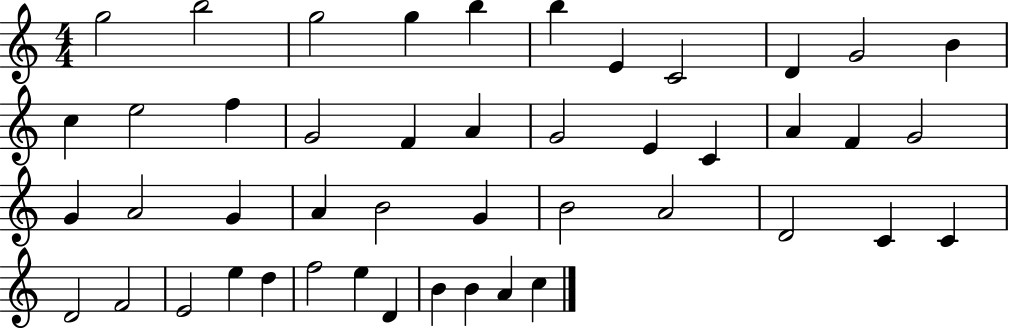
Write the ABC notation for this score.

X:1
T:
M:4/4
L:1/8
K:C
g4 b4 | g4 g2 b2 | b2 E2 C4 | D2 G4 B2 |
c2 e4 f2 | G4 F2 A2 | G4 E2 C2 | A2 F2 G4 |
G2 A4 G2 | A2 B4 G2 | B4 A4 | D4 C2 C2 |
D4 F4 | E4 e2 d2 | f4 e2 D2 | B2 B2 A2 c2 |]